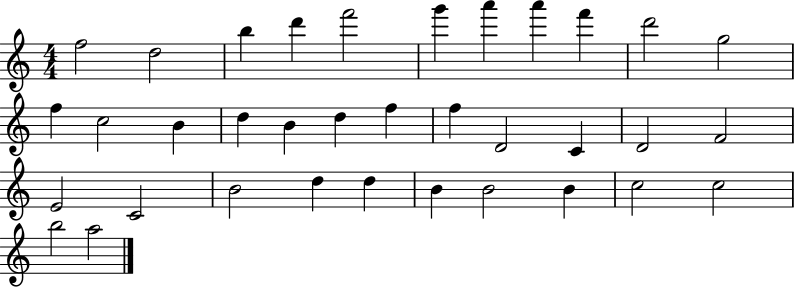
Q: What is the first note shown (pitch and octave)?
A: F5